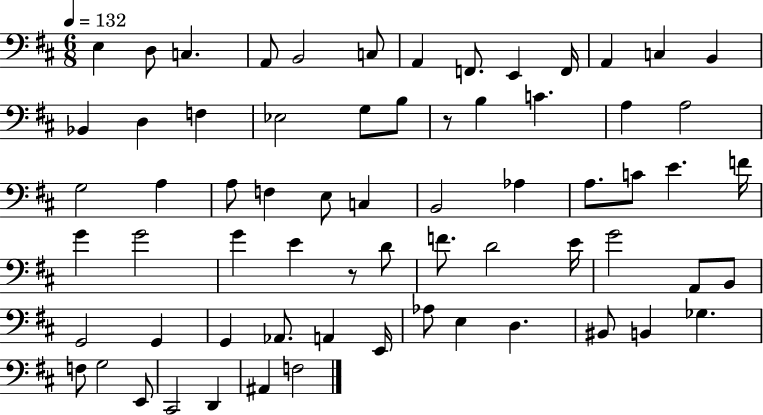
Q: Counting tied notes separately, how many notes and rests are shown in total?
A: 67